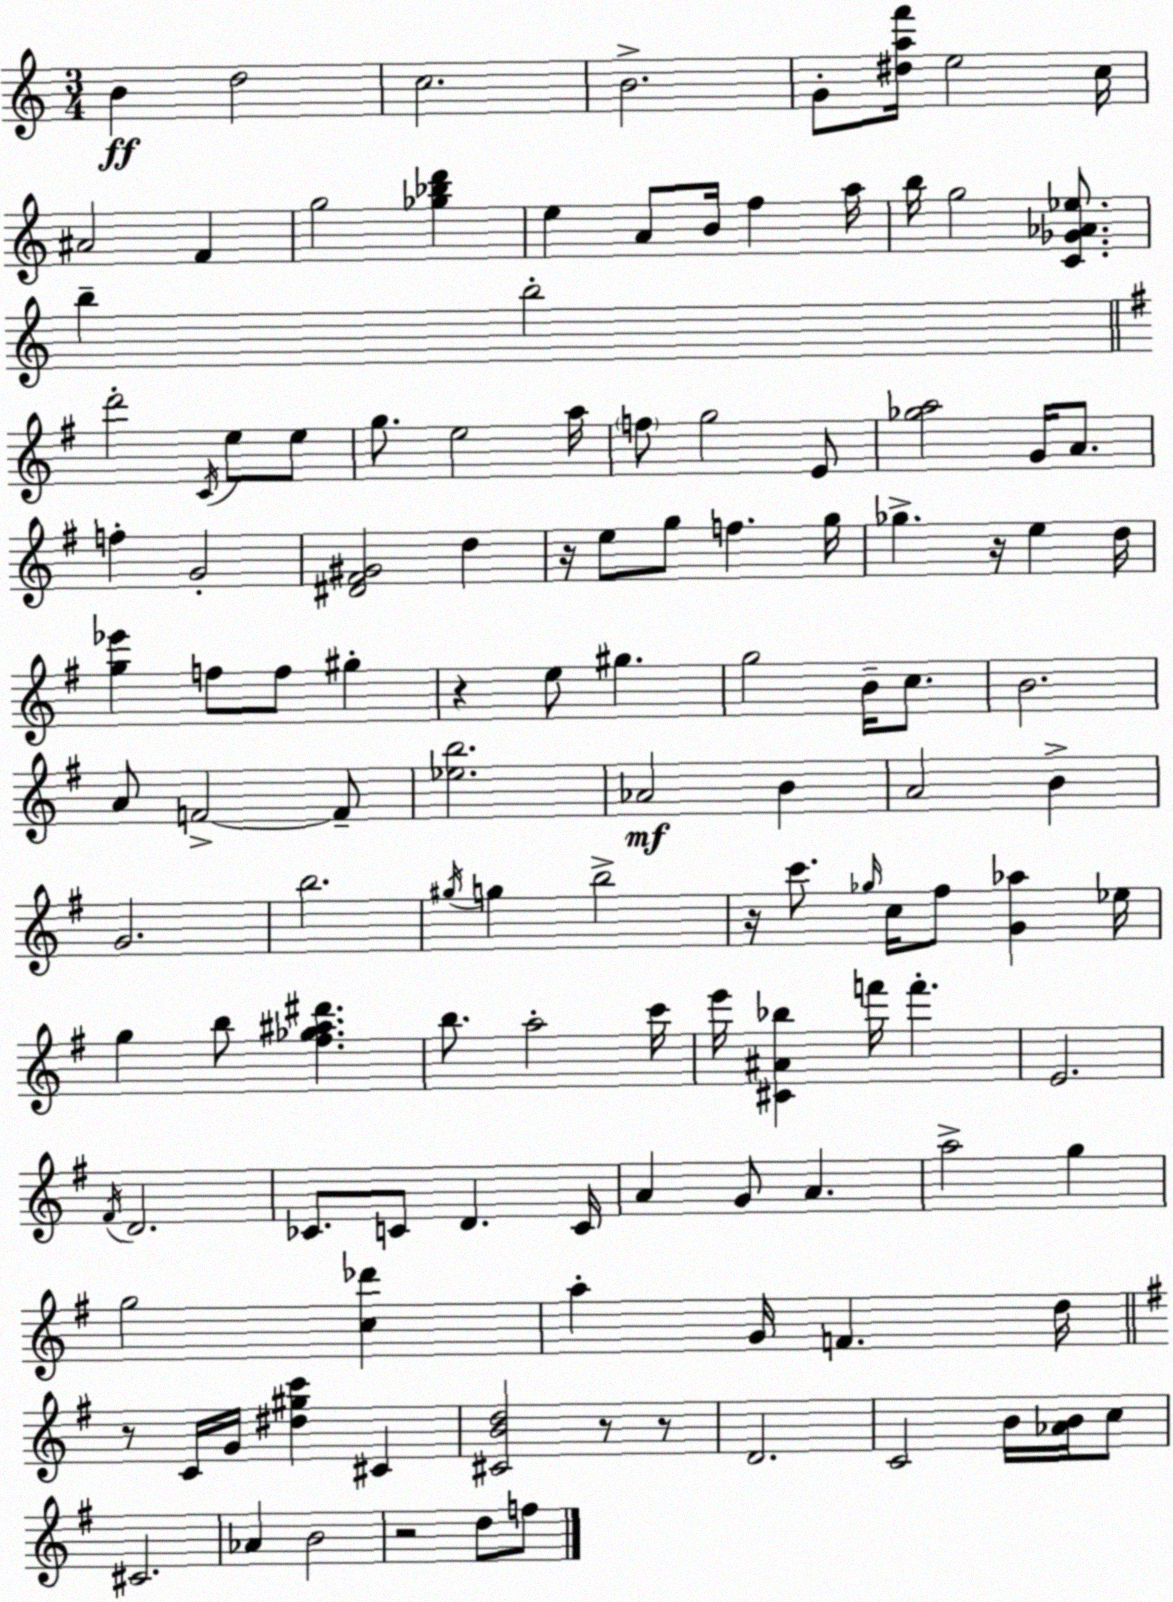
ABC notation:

X:1
T:
M:3/4
L:1/8
K:C
!ff!B2 d4 | c6 | !accent!B6 | .G [^daf']/2 e4 c/2 |
^A4 F2 | g4 [_g_bd']2 | e2 A B/2 f2 a/2 | b/2 g4 [C_G_A_e]3/2 |
!tenuto!b2 .b4 ||
K:Em
.d'4 {/C/2} e e | g3/2 e4 a/2 | =f g4 E | [_ga]4 =G/2 A3/2 |
.=f2 .G4 | [^DF^G]4 =d2 | z/2 e g =f3 g/2 | !accent!_g3 z/2 e2 d/2 |
[g_e']2 =f =f .^g2 | z2 e ^g3 | g4 !tenuto!B/2 c3/2 | B6 |
A !accent!=F4- !tenuto!=F | [_eb]6 | !mf!_A4 B2 | A4 !accent!B2 |
G6 | b6 | {/^g/2} =g2 !accent!b4 | z/2 c'3/2 {_g/2} c/2 f [=G_a]2 _e/2 |
g2 b [f_g^a^d']3 | b3/2 .a4 c'/2 | e'/2 [^C^A_b]2 =f'/2 .=f'3 | E6 |
{/F/2} D6 | _C3/2 =C D3 =C/2 | A2 G A3 | !accent!a4 g2 |
g4 [c_d']2 | .a2 G/2 =F3 d/2 ||
K:Em
z C/2 G/2 [^d^gc']2 ^C2 | [^CBd]4 z z | D6 | C4 B/2 [_AB]/2 c |
^C6 | _A2 B4 | z4 d =f |]